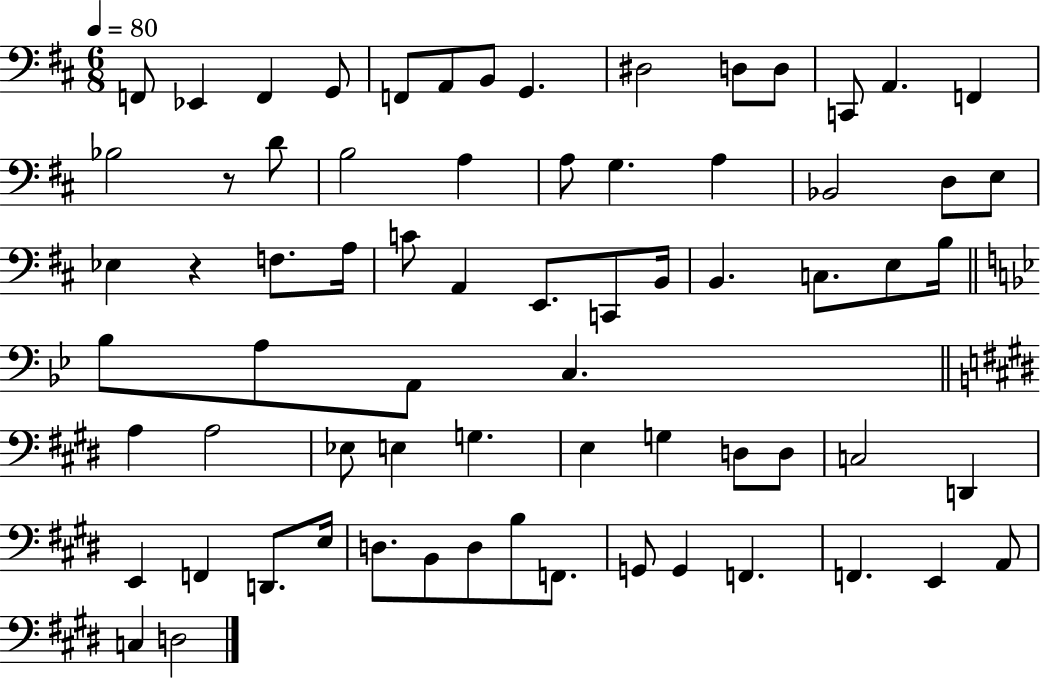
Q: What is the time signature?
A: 6/8